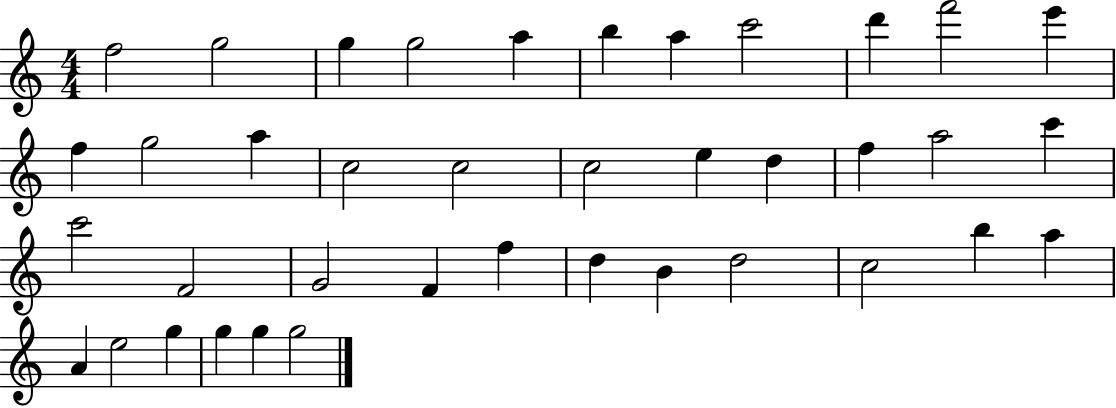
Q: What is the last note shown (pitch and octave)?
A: G5